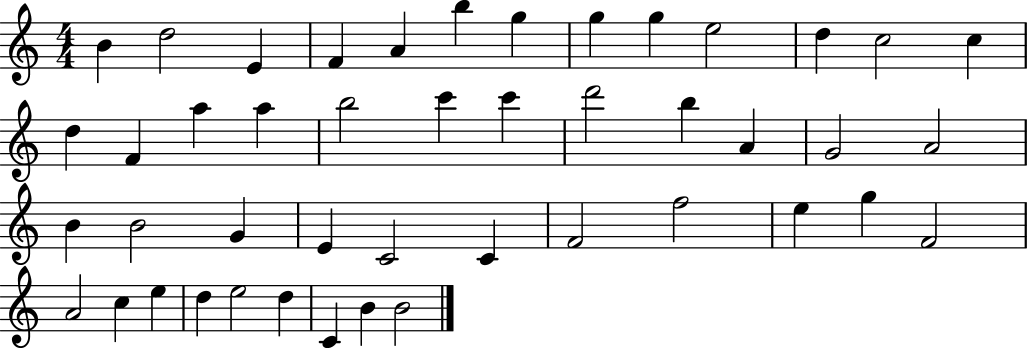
{
  \clef treble
  \numericTimeSignature
  \time 4/4
  \key c \major
  b'4 d''2 e'4 | f'4 a'4 b''4 g''4 | g''4 g''4 e''2 | d''4 c''2 c''4 | \break d''4 f'4 a''4 a''4 | b''2 c'''4 c'''4 | d'''2 b''4 a'4 | g'2 a'2 | \break b'4 b'2 g'4 | e'4 c'2 c'4 | f'2 f''2 | e''4 g''4 f'2 | \break a'2 c''4 e''4 | d''4 e''2 d''4 | c'4 b'4 b'2 | \bar "|."
}